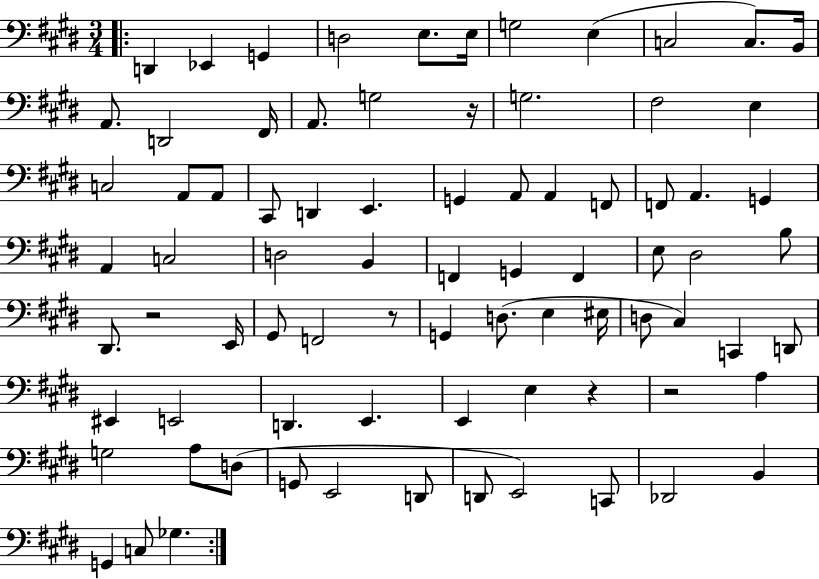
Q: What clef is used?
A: bass